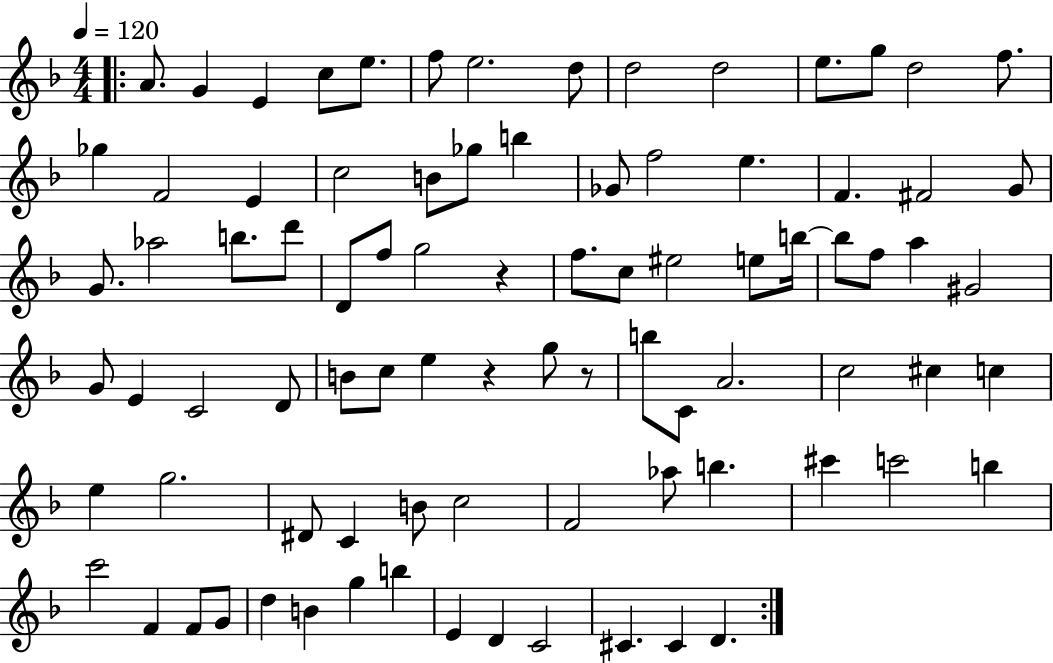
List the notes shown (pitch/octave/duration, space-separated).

A4/e. G4/q E4/q C5/e E5/e. F5/e E5/h. D5/e D5/h D5/h E5/e. G5/e D5/h F5/e. Gb5/q F4/h E4/q C5/h B4/e Gb5/e B5/q Gb4/e F5/h E5/q. F4/q. F#4/h G4/e G4/e. Ab5/h B5/e. D6/e D4/e F5/e G5/h R/q F5/e. C5/e E#5/h E5/e B5/s B5/e F5/e A5/q G#4/h G4/e E4/q C4/h D4/e B4/e C5/e E5/q R/q G5/e R/e B5/e C4/e A4/h. C5/h C#5/q C5/q E5/q G5/h. D#4/e C4/q B4/e C5/h F4/h Ab5/e B5/q. C#6/q C6/h B5/q C6/h F4/q F4/e G4/e D5/q B4/q G5/q B5/q E4/q D4/q C4/h C#4/q. C#4/q D4/q.